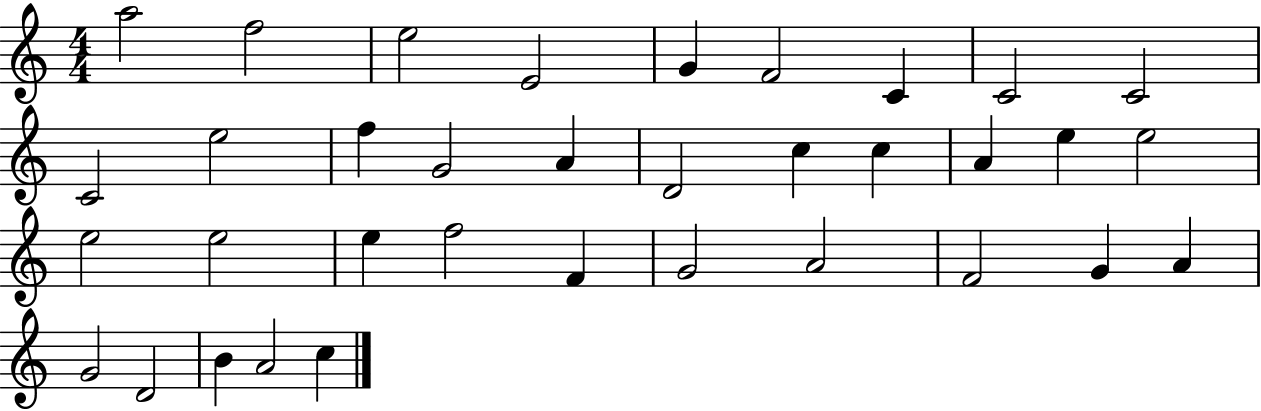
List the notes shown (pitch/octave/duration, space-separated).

A5/h F5/h E5/h E4/h G4/q F4/h C4/q C4/h C4/h C4/h E5/h F5/q G4/h A4/q D4/h C5/q C5/q A4/q E5/q E5/h E5/h E5/h E5/q F5/h F4/q G4/h A4/h F4/h G4/q A4/q G4/h D4/h B4/q A4/h C5/q